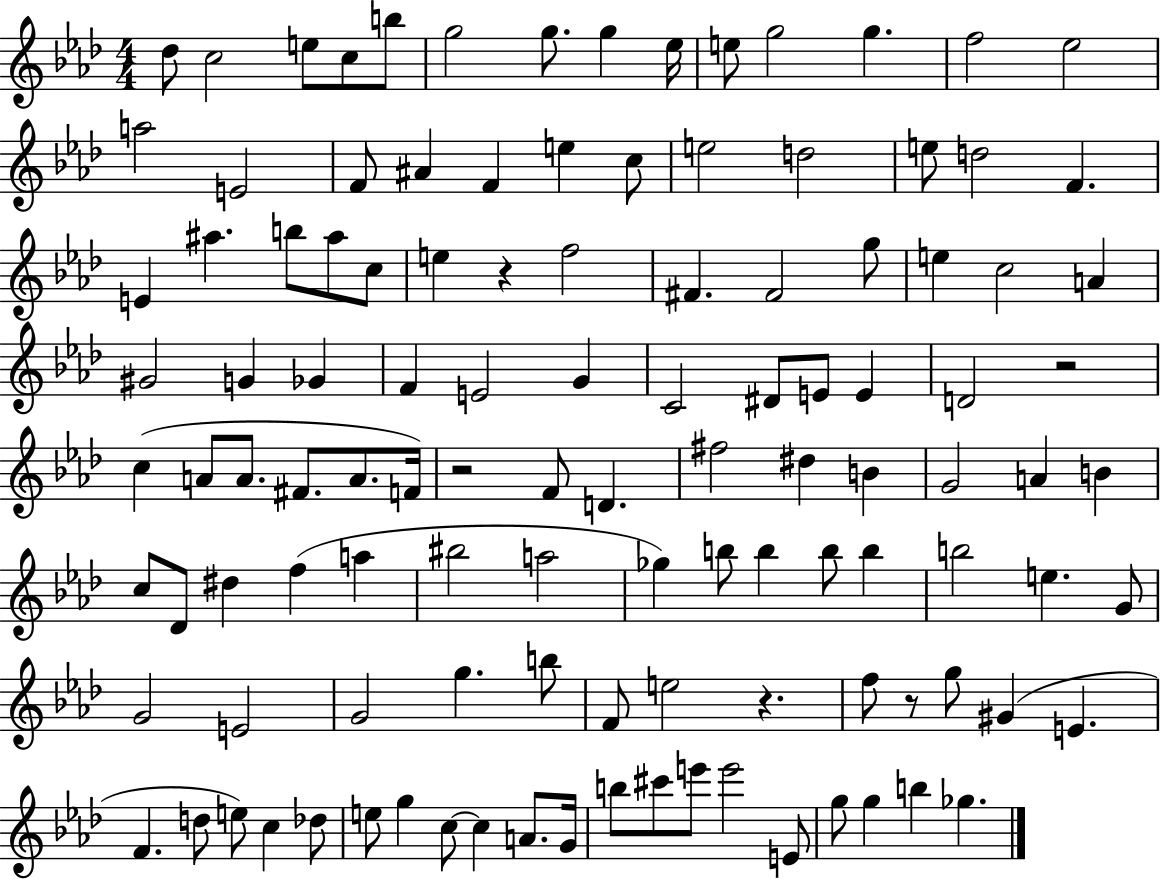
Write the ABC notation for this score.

X:1
T:
M:4/4
L:1/8
K:Ab
d c4 =e c =b | g4 g3/2 g2 e/2 | =e g4 g3 | f4 e4 |
=a4 =E4 | F ^A2 F2 =e2 c | =e4 =d4 | =e =d4 F3 |
=E2 ^a3 =b ^a c | =e2 z2 f4 | ^F3 ^F4 g | =e2 c4 =A2 |
^G4 =G2 _G2 | F2 =E4 G2 | C4 ^D =E =E2 | =D4 z4 |
(c2 =A =A3/2 ^F3/2 =A3/2 =F/2) | z4 F =D3 | ^f4 ^d2 =B2 | G4 =A2 =B2 |
c D ^d2 (f2 =a2 | ^b4 =a4 | _g2) =b =b2 =b =b2 | =b4 =e3 G |
G4 =E4 | G4 g3 =b | F =e4 z3 | f z g (^G2 =E3 |
F3 =d =e) c2 _d | =e g2 c- c2 =A3/2 G/2 | =b ^c' =e' =e'4 =E | g g2 =b2 _g3 |]